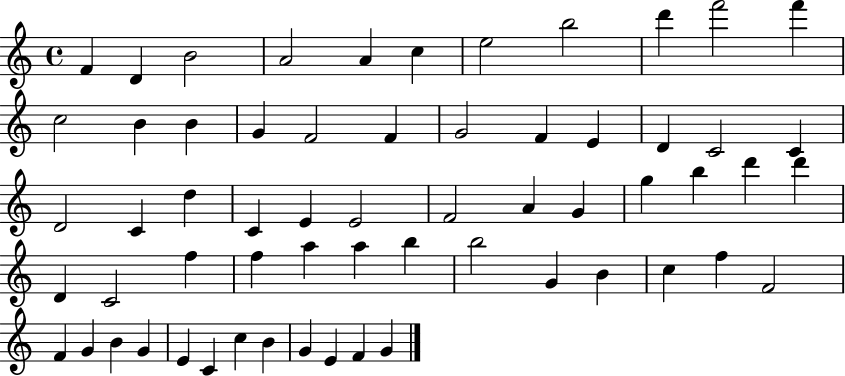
{
  \clef treble
  \time 4/4
  \defaultTimeSignature
  \key c \major
  f'4 d'4 b'2 | a'2 a'4 c''4 | e''2 b''2 | d'''4 f'''2 f'''4 | \break c''2 b'4 b'4 | g'4 f'2 f'4 | g'2 f'4 e'4 | d'4 c'2 c'4 | \break d'2 c'4 d''4 | c'4 e'4 e'2 | f'2 a'4 g'4 | g''4 b''4 d'''4 d'''4 | \break d'4 c'2 f''4 | f''4 a''4 a''4 b''4 | b''2 g'4 b'4 | c''4 f''4 f'2 | \break f'4 g'4 b'4 g'4 | e'4 c'4 c''4 b'4 | g'4 e'4 f'4 g'4 | \bar "|."
}